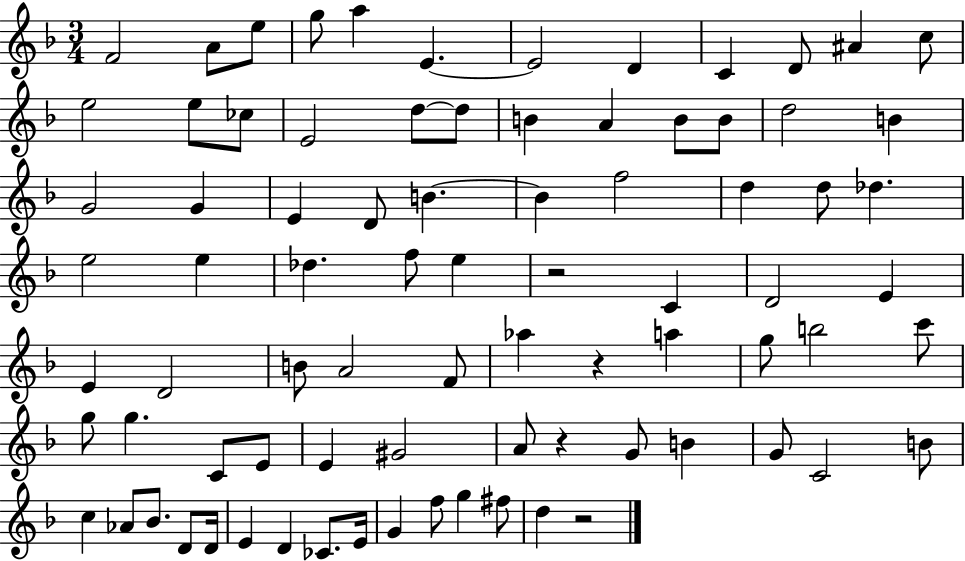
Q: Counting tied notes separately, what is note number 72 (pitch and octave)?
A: Cb4